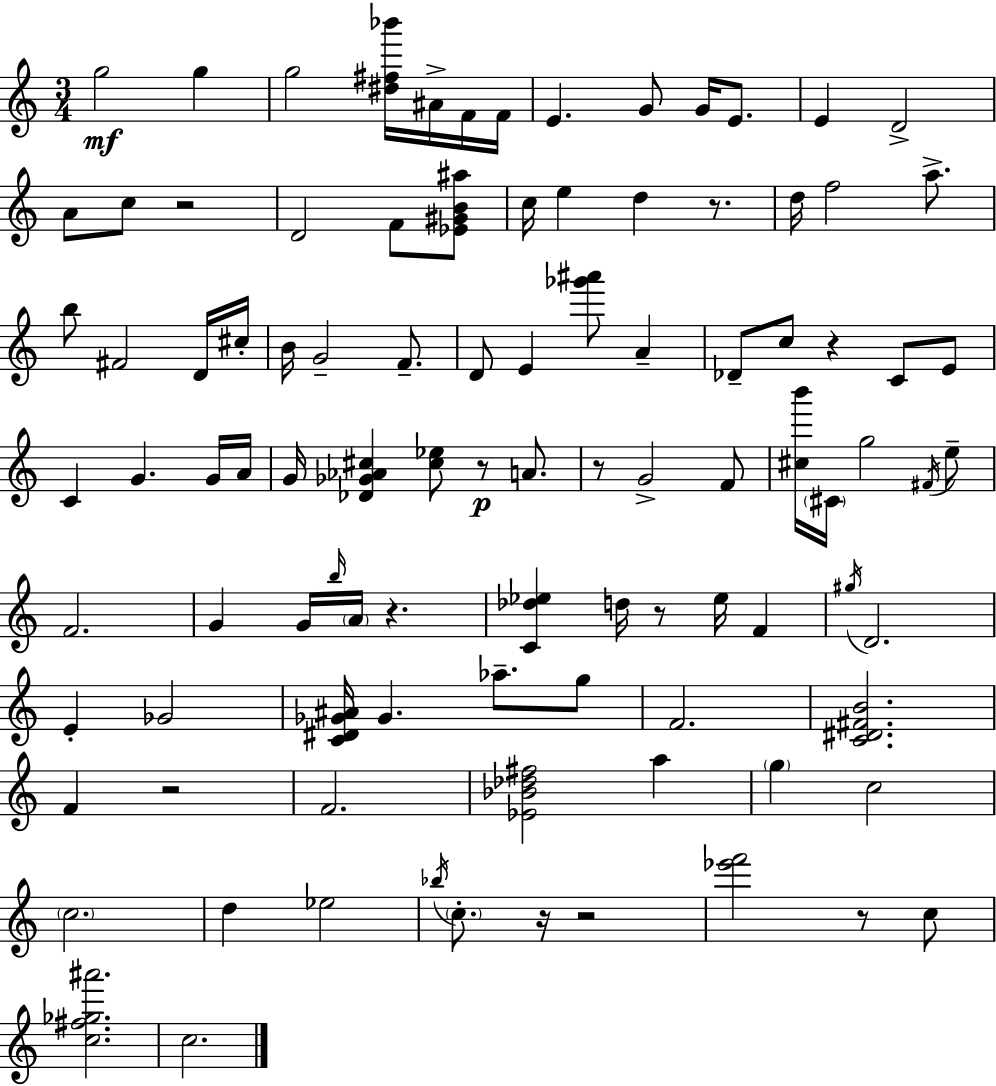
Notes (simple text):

G5/h G5/q G5/h [D#5,F#5,Bb6]/s A#4/s F4/s F4/s E4/q. G4/e G4/s E4/e. E4/q D4/h A4/e C5/e R/h D4/h F4/e [Eb4,G#4,B4,A#5]/e C5/s E5/q D5/q R/e. D5/s F5/h A5/e. B5/e F#4/h D4/s C#5/s B4/s G4/h F4/e. D4/e E4/q [Gb6,A#6]/e A4/q Db4/e C5/e R/q C4/e E4/e C4/q G4/q. G4/s A4/s G4/s [Db4,Gb4,Ab4,C#5]/q [C#5,Eb5]/e R/e A4/e. R/e G4/h F4/e [C#5,B6]/s C#4/s G5/h {F#4/s} E5/e F4/h. G4/q G4/s {B5/s} A4/s R/q. [C4,Db5,Eb5]/q D5/s R/e Eb5/s F4/q {G#5/s} D4/h. E4/q Gb4/h [C4,D#4,Gb4,A#4]/s Gb4/q. Ab5/e. G5/e F4/h. [C4,D#4,F#4,B4]/h. F4/q R/h F4/h. [Eb4,Bb4,Db5,F#5]/h A5/q G5/q C5/h C5/h. D5/q Eb5/h {Bb5/s} C5/e. R/s R/h [Eb6,F6]/h R/e C5/e [C5,F#5,Gb5,A#6]/h. C5/h.